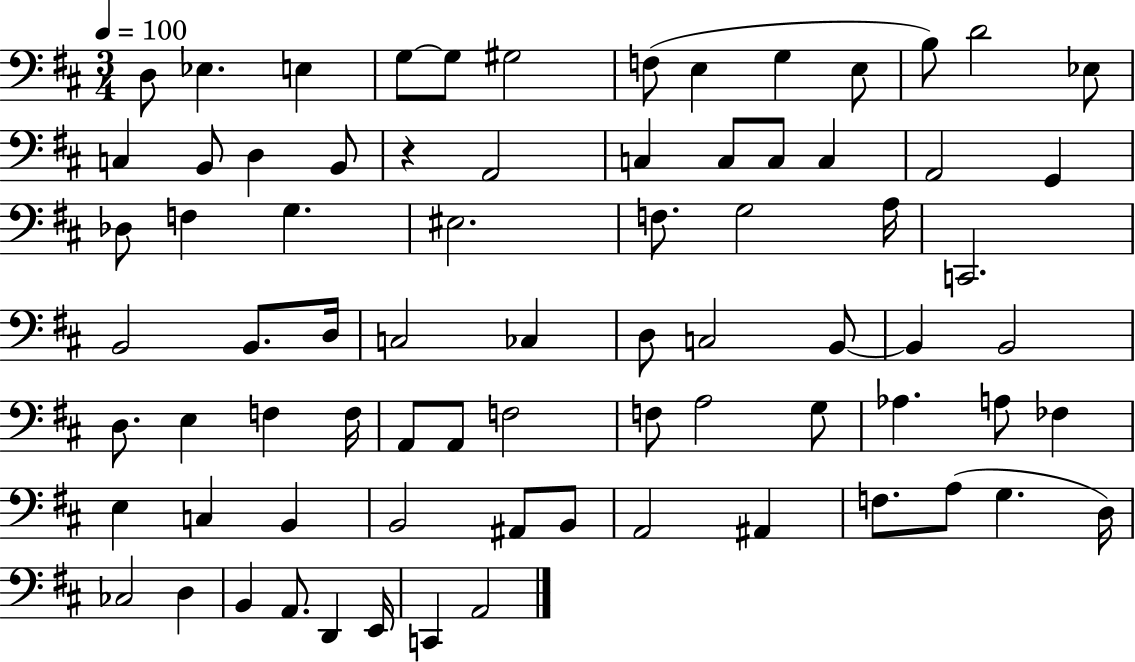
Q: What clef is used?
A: bass